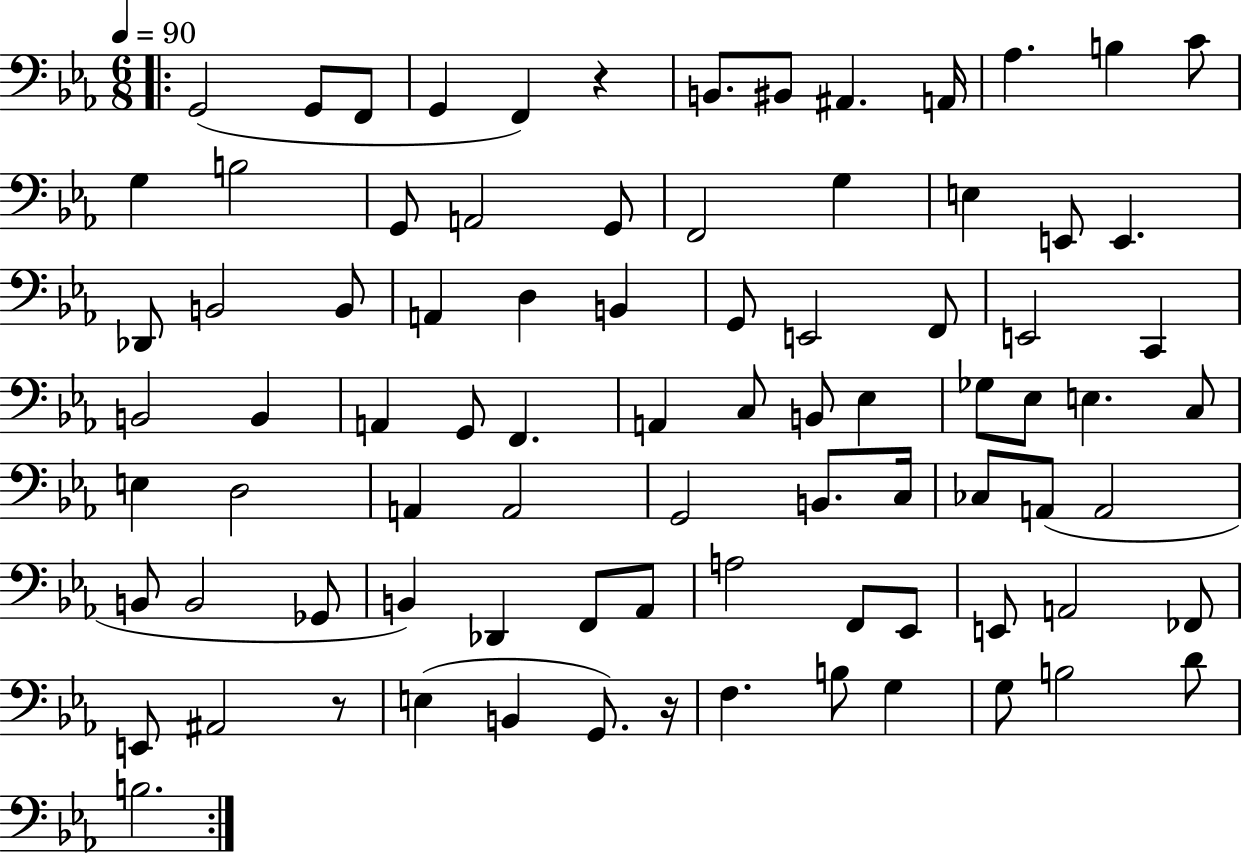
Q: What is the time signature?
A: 6/8